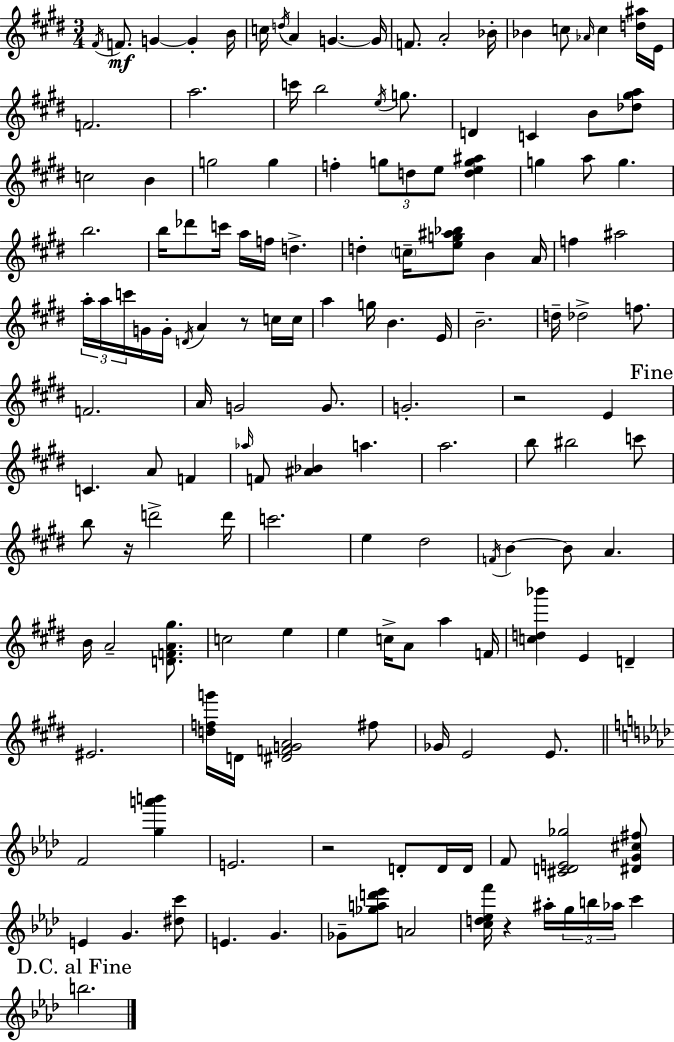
{F#4/s} F4/e. G4/q G4/q B4/s C5/s {D5/s} A4/q G4/q. G4/s F4/e. A4/h Bb4/s Bb4/q C5/e {Ab4/s} C5/q [D5,A#5]/s E4/s F4/h. A5/h. C6/s B5/h {E5/s} G5/e. D4/q C4/q B4/e [Db5,G#5,A5]/e C5/h B4/q G5/h G5/q F5/q 3(G5/e D5/e E5/e) [D5,E5,G5,A#5]/q G5/q A5/e G5/q. B5/h. B5/s Db6/e C6/s A5/s F5/s D5/q. D5/q C5/s [E5,G5,A#5,Bb5]/e B4/q A4/s F5/q A#5/h 3(A5/s A5/s C6/s) G4/s G4/s {D4/s} A4/q R/e C5/s C5/s A5/q G5/s B4/q. E4/s B4/h. D5/s Db5/h F5/e. F4/h. A4/s G4/h G4/e. G4/h. R/h E4/q C4/q. A4/e F4/q {Ab5/s} F4/e [A#4,Bb4]/q A5/q. A5/h. B5/e B#5/h C6/e B5/e R/s D6/h D6/s C6/h. E5/q D#5/h {F4/s} B4/q B4/e A4/q. B4/s A4/h [D4,F4,A4,G#5]/e. C5/h E5/q E5/q C5/s A4/e A5/q F4/s [C5,D5,Bb6]/q E4/q D4/q E#4/h. [D5,F5,G6]/s D4/s [D#4,F4,G4,A4]/h F#5/e Gb4/s E4/h E4/e. F4/h [G5,A6,B6]/q E4/h. R/h D4/e D4/s D4/s F4/e [C#4,D4,E4,Gb5]/h [D#4,G4,C#5,F#5]/e E4/q G4/q. [D#5,C6]/e E4/q. G4/q. Gb4/e [Gb5,A5,D6,Eb6]/e A4/h [C5,D5,Eb5,F6]/s R/q A#5/s 3(G5/s B5/s Ab5/s) C6/q B5/h.